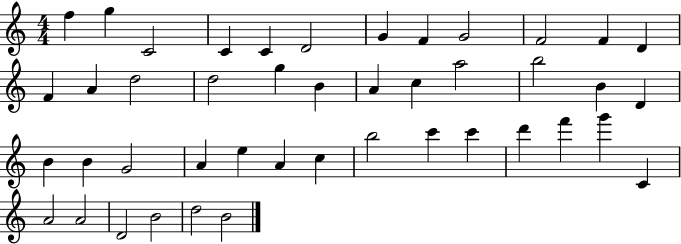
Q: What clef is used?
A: treble